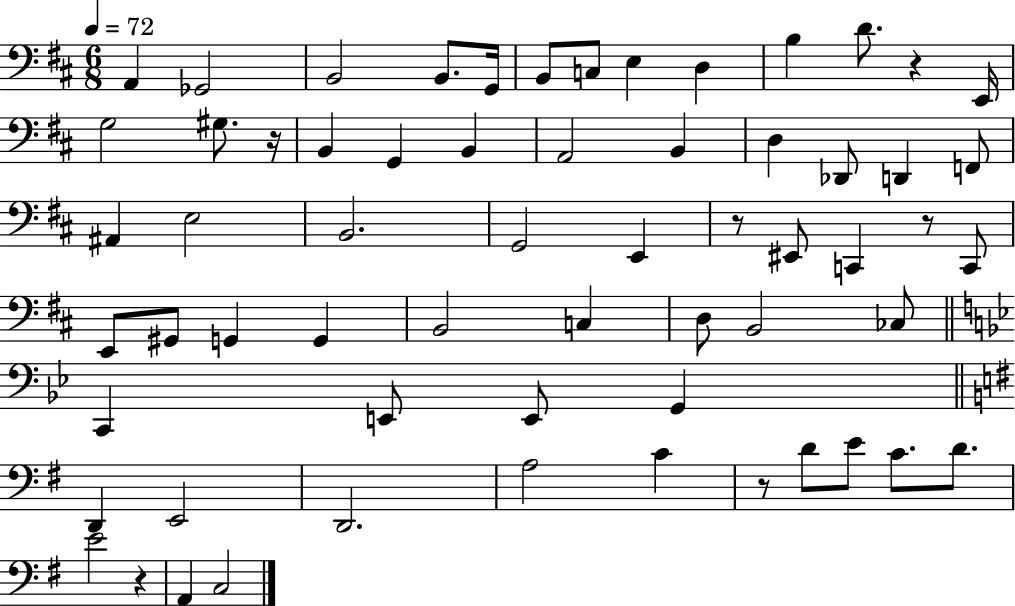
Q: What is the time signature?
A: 6/8